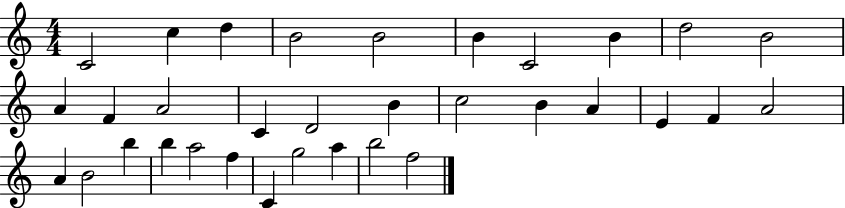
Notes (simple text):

C4/h C5/q D5/q B4/h B4/h B4/q C4/h B4/q D5/h B4/h A4/q F4/q A4/h C4/q D4/h B4/q C5/h B4/q A4/q E4/q F4/q A4/h A4/q B4/h B5/q B5/q A5/h F5/q C4/q G5/h A5/q B5/h F5/h